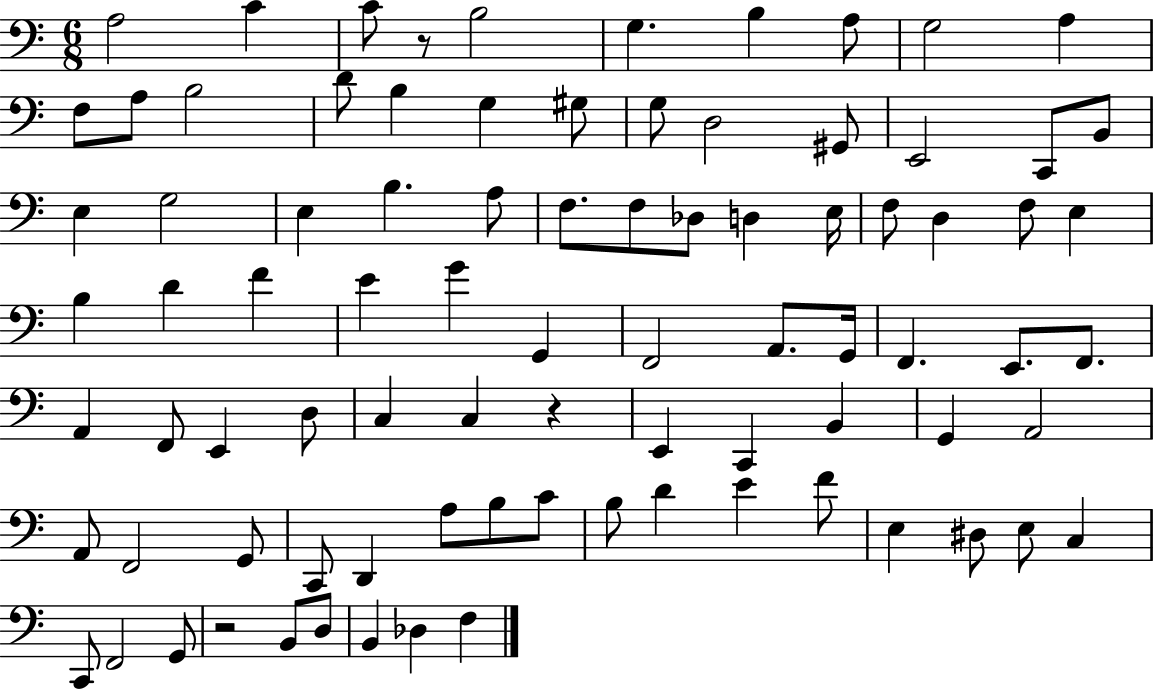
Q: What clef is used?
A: bass